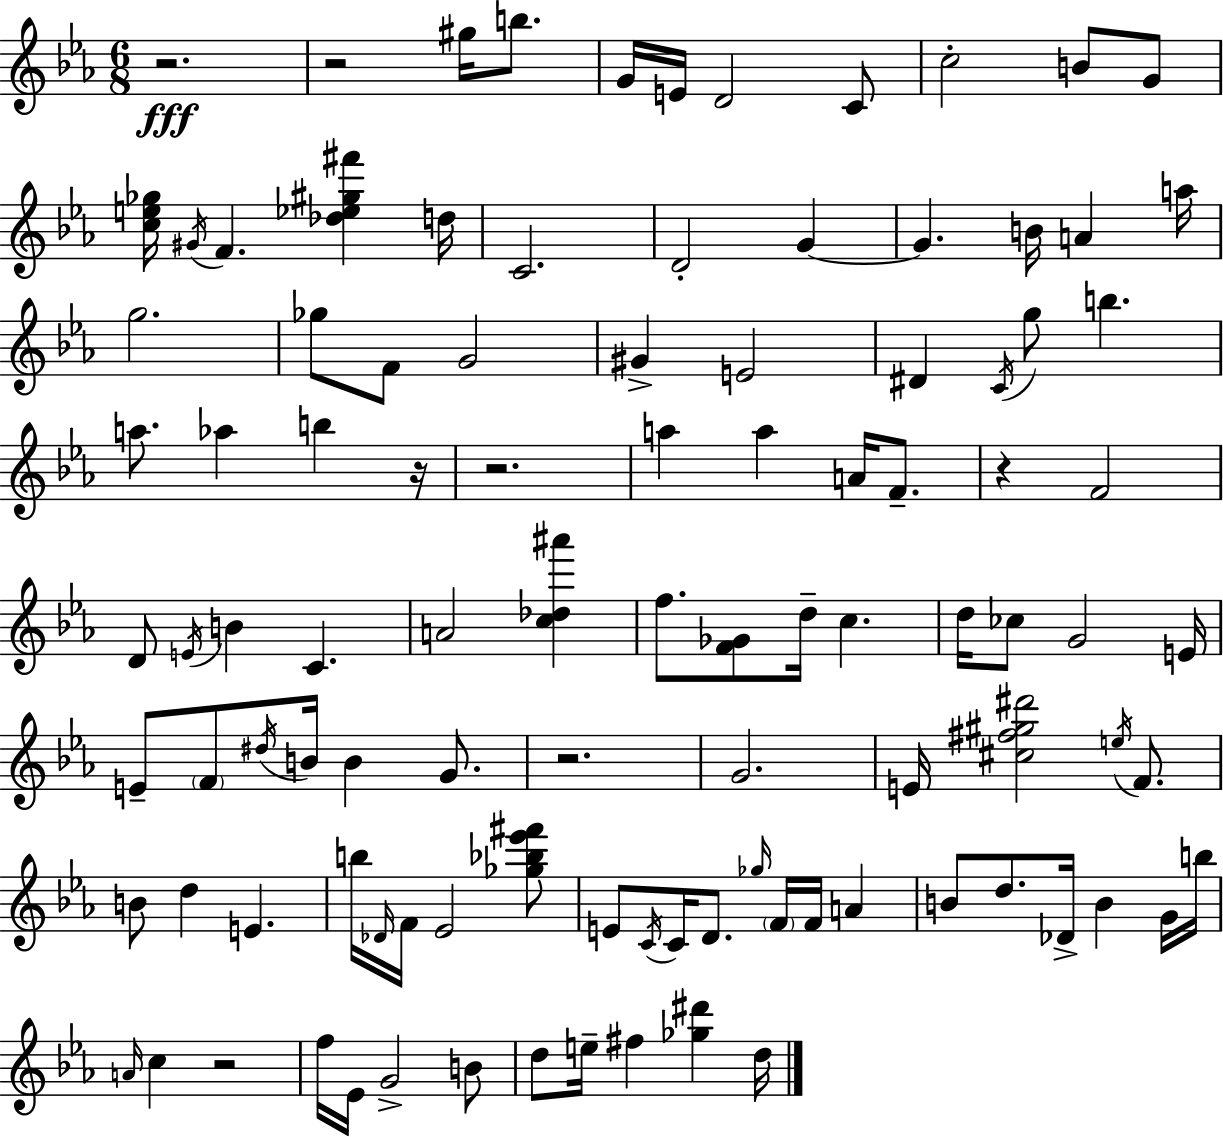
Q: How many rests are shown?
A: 7